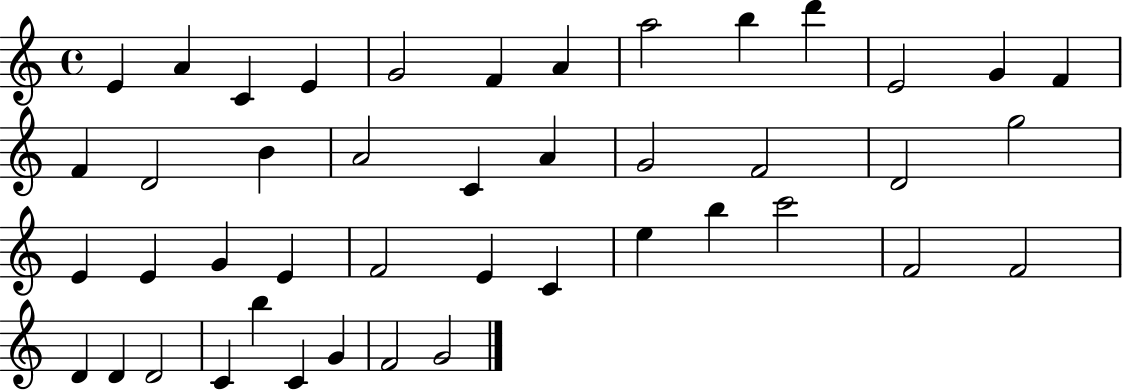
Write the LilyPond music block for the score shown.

{
  \clef treble
  \time 4/4
  \defaultTimeSignature
  \key c \major
  e'4 a'4 c'4 e'4 | g'2 f'4 a'4 | a''2 b''4 d'''4 | e'2 g'4 f'4 | \break f'4 d'2 b'4 | a'2 c'4 a'4 | g'2 f'2 | d'2 g''2 | \break e'4 e'4 g'4 e'4 | f'2 e'4 c'4 | e''4 b''4 c'''2 | f'2 f'2 | \break d'4 d'4 d'2 | c'4 b''4 c'4 g'4 | f'2 g'2 | \bar "|."
}